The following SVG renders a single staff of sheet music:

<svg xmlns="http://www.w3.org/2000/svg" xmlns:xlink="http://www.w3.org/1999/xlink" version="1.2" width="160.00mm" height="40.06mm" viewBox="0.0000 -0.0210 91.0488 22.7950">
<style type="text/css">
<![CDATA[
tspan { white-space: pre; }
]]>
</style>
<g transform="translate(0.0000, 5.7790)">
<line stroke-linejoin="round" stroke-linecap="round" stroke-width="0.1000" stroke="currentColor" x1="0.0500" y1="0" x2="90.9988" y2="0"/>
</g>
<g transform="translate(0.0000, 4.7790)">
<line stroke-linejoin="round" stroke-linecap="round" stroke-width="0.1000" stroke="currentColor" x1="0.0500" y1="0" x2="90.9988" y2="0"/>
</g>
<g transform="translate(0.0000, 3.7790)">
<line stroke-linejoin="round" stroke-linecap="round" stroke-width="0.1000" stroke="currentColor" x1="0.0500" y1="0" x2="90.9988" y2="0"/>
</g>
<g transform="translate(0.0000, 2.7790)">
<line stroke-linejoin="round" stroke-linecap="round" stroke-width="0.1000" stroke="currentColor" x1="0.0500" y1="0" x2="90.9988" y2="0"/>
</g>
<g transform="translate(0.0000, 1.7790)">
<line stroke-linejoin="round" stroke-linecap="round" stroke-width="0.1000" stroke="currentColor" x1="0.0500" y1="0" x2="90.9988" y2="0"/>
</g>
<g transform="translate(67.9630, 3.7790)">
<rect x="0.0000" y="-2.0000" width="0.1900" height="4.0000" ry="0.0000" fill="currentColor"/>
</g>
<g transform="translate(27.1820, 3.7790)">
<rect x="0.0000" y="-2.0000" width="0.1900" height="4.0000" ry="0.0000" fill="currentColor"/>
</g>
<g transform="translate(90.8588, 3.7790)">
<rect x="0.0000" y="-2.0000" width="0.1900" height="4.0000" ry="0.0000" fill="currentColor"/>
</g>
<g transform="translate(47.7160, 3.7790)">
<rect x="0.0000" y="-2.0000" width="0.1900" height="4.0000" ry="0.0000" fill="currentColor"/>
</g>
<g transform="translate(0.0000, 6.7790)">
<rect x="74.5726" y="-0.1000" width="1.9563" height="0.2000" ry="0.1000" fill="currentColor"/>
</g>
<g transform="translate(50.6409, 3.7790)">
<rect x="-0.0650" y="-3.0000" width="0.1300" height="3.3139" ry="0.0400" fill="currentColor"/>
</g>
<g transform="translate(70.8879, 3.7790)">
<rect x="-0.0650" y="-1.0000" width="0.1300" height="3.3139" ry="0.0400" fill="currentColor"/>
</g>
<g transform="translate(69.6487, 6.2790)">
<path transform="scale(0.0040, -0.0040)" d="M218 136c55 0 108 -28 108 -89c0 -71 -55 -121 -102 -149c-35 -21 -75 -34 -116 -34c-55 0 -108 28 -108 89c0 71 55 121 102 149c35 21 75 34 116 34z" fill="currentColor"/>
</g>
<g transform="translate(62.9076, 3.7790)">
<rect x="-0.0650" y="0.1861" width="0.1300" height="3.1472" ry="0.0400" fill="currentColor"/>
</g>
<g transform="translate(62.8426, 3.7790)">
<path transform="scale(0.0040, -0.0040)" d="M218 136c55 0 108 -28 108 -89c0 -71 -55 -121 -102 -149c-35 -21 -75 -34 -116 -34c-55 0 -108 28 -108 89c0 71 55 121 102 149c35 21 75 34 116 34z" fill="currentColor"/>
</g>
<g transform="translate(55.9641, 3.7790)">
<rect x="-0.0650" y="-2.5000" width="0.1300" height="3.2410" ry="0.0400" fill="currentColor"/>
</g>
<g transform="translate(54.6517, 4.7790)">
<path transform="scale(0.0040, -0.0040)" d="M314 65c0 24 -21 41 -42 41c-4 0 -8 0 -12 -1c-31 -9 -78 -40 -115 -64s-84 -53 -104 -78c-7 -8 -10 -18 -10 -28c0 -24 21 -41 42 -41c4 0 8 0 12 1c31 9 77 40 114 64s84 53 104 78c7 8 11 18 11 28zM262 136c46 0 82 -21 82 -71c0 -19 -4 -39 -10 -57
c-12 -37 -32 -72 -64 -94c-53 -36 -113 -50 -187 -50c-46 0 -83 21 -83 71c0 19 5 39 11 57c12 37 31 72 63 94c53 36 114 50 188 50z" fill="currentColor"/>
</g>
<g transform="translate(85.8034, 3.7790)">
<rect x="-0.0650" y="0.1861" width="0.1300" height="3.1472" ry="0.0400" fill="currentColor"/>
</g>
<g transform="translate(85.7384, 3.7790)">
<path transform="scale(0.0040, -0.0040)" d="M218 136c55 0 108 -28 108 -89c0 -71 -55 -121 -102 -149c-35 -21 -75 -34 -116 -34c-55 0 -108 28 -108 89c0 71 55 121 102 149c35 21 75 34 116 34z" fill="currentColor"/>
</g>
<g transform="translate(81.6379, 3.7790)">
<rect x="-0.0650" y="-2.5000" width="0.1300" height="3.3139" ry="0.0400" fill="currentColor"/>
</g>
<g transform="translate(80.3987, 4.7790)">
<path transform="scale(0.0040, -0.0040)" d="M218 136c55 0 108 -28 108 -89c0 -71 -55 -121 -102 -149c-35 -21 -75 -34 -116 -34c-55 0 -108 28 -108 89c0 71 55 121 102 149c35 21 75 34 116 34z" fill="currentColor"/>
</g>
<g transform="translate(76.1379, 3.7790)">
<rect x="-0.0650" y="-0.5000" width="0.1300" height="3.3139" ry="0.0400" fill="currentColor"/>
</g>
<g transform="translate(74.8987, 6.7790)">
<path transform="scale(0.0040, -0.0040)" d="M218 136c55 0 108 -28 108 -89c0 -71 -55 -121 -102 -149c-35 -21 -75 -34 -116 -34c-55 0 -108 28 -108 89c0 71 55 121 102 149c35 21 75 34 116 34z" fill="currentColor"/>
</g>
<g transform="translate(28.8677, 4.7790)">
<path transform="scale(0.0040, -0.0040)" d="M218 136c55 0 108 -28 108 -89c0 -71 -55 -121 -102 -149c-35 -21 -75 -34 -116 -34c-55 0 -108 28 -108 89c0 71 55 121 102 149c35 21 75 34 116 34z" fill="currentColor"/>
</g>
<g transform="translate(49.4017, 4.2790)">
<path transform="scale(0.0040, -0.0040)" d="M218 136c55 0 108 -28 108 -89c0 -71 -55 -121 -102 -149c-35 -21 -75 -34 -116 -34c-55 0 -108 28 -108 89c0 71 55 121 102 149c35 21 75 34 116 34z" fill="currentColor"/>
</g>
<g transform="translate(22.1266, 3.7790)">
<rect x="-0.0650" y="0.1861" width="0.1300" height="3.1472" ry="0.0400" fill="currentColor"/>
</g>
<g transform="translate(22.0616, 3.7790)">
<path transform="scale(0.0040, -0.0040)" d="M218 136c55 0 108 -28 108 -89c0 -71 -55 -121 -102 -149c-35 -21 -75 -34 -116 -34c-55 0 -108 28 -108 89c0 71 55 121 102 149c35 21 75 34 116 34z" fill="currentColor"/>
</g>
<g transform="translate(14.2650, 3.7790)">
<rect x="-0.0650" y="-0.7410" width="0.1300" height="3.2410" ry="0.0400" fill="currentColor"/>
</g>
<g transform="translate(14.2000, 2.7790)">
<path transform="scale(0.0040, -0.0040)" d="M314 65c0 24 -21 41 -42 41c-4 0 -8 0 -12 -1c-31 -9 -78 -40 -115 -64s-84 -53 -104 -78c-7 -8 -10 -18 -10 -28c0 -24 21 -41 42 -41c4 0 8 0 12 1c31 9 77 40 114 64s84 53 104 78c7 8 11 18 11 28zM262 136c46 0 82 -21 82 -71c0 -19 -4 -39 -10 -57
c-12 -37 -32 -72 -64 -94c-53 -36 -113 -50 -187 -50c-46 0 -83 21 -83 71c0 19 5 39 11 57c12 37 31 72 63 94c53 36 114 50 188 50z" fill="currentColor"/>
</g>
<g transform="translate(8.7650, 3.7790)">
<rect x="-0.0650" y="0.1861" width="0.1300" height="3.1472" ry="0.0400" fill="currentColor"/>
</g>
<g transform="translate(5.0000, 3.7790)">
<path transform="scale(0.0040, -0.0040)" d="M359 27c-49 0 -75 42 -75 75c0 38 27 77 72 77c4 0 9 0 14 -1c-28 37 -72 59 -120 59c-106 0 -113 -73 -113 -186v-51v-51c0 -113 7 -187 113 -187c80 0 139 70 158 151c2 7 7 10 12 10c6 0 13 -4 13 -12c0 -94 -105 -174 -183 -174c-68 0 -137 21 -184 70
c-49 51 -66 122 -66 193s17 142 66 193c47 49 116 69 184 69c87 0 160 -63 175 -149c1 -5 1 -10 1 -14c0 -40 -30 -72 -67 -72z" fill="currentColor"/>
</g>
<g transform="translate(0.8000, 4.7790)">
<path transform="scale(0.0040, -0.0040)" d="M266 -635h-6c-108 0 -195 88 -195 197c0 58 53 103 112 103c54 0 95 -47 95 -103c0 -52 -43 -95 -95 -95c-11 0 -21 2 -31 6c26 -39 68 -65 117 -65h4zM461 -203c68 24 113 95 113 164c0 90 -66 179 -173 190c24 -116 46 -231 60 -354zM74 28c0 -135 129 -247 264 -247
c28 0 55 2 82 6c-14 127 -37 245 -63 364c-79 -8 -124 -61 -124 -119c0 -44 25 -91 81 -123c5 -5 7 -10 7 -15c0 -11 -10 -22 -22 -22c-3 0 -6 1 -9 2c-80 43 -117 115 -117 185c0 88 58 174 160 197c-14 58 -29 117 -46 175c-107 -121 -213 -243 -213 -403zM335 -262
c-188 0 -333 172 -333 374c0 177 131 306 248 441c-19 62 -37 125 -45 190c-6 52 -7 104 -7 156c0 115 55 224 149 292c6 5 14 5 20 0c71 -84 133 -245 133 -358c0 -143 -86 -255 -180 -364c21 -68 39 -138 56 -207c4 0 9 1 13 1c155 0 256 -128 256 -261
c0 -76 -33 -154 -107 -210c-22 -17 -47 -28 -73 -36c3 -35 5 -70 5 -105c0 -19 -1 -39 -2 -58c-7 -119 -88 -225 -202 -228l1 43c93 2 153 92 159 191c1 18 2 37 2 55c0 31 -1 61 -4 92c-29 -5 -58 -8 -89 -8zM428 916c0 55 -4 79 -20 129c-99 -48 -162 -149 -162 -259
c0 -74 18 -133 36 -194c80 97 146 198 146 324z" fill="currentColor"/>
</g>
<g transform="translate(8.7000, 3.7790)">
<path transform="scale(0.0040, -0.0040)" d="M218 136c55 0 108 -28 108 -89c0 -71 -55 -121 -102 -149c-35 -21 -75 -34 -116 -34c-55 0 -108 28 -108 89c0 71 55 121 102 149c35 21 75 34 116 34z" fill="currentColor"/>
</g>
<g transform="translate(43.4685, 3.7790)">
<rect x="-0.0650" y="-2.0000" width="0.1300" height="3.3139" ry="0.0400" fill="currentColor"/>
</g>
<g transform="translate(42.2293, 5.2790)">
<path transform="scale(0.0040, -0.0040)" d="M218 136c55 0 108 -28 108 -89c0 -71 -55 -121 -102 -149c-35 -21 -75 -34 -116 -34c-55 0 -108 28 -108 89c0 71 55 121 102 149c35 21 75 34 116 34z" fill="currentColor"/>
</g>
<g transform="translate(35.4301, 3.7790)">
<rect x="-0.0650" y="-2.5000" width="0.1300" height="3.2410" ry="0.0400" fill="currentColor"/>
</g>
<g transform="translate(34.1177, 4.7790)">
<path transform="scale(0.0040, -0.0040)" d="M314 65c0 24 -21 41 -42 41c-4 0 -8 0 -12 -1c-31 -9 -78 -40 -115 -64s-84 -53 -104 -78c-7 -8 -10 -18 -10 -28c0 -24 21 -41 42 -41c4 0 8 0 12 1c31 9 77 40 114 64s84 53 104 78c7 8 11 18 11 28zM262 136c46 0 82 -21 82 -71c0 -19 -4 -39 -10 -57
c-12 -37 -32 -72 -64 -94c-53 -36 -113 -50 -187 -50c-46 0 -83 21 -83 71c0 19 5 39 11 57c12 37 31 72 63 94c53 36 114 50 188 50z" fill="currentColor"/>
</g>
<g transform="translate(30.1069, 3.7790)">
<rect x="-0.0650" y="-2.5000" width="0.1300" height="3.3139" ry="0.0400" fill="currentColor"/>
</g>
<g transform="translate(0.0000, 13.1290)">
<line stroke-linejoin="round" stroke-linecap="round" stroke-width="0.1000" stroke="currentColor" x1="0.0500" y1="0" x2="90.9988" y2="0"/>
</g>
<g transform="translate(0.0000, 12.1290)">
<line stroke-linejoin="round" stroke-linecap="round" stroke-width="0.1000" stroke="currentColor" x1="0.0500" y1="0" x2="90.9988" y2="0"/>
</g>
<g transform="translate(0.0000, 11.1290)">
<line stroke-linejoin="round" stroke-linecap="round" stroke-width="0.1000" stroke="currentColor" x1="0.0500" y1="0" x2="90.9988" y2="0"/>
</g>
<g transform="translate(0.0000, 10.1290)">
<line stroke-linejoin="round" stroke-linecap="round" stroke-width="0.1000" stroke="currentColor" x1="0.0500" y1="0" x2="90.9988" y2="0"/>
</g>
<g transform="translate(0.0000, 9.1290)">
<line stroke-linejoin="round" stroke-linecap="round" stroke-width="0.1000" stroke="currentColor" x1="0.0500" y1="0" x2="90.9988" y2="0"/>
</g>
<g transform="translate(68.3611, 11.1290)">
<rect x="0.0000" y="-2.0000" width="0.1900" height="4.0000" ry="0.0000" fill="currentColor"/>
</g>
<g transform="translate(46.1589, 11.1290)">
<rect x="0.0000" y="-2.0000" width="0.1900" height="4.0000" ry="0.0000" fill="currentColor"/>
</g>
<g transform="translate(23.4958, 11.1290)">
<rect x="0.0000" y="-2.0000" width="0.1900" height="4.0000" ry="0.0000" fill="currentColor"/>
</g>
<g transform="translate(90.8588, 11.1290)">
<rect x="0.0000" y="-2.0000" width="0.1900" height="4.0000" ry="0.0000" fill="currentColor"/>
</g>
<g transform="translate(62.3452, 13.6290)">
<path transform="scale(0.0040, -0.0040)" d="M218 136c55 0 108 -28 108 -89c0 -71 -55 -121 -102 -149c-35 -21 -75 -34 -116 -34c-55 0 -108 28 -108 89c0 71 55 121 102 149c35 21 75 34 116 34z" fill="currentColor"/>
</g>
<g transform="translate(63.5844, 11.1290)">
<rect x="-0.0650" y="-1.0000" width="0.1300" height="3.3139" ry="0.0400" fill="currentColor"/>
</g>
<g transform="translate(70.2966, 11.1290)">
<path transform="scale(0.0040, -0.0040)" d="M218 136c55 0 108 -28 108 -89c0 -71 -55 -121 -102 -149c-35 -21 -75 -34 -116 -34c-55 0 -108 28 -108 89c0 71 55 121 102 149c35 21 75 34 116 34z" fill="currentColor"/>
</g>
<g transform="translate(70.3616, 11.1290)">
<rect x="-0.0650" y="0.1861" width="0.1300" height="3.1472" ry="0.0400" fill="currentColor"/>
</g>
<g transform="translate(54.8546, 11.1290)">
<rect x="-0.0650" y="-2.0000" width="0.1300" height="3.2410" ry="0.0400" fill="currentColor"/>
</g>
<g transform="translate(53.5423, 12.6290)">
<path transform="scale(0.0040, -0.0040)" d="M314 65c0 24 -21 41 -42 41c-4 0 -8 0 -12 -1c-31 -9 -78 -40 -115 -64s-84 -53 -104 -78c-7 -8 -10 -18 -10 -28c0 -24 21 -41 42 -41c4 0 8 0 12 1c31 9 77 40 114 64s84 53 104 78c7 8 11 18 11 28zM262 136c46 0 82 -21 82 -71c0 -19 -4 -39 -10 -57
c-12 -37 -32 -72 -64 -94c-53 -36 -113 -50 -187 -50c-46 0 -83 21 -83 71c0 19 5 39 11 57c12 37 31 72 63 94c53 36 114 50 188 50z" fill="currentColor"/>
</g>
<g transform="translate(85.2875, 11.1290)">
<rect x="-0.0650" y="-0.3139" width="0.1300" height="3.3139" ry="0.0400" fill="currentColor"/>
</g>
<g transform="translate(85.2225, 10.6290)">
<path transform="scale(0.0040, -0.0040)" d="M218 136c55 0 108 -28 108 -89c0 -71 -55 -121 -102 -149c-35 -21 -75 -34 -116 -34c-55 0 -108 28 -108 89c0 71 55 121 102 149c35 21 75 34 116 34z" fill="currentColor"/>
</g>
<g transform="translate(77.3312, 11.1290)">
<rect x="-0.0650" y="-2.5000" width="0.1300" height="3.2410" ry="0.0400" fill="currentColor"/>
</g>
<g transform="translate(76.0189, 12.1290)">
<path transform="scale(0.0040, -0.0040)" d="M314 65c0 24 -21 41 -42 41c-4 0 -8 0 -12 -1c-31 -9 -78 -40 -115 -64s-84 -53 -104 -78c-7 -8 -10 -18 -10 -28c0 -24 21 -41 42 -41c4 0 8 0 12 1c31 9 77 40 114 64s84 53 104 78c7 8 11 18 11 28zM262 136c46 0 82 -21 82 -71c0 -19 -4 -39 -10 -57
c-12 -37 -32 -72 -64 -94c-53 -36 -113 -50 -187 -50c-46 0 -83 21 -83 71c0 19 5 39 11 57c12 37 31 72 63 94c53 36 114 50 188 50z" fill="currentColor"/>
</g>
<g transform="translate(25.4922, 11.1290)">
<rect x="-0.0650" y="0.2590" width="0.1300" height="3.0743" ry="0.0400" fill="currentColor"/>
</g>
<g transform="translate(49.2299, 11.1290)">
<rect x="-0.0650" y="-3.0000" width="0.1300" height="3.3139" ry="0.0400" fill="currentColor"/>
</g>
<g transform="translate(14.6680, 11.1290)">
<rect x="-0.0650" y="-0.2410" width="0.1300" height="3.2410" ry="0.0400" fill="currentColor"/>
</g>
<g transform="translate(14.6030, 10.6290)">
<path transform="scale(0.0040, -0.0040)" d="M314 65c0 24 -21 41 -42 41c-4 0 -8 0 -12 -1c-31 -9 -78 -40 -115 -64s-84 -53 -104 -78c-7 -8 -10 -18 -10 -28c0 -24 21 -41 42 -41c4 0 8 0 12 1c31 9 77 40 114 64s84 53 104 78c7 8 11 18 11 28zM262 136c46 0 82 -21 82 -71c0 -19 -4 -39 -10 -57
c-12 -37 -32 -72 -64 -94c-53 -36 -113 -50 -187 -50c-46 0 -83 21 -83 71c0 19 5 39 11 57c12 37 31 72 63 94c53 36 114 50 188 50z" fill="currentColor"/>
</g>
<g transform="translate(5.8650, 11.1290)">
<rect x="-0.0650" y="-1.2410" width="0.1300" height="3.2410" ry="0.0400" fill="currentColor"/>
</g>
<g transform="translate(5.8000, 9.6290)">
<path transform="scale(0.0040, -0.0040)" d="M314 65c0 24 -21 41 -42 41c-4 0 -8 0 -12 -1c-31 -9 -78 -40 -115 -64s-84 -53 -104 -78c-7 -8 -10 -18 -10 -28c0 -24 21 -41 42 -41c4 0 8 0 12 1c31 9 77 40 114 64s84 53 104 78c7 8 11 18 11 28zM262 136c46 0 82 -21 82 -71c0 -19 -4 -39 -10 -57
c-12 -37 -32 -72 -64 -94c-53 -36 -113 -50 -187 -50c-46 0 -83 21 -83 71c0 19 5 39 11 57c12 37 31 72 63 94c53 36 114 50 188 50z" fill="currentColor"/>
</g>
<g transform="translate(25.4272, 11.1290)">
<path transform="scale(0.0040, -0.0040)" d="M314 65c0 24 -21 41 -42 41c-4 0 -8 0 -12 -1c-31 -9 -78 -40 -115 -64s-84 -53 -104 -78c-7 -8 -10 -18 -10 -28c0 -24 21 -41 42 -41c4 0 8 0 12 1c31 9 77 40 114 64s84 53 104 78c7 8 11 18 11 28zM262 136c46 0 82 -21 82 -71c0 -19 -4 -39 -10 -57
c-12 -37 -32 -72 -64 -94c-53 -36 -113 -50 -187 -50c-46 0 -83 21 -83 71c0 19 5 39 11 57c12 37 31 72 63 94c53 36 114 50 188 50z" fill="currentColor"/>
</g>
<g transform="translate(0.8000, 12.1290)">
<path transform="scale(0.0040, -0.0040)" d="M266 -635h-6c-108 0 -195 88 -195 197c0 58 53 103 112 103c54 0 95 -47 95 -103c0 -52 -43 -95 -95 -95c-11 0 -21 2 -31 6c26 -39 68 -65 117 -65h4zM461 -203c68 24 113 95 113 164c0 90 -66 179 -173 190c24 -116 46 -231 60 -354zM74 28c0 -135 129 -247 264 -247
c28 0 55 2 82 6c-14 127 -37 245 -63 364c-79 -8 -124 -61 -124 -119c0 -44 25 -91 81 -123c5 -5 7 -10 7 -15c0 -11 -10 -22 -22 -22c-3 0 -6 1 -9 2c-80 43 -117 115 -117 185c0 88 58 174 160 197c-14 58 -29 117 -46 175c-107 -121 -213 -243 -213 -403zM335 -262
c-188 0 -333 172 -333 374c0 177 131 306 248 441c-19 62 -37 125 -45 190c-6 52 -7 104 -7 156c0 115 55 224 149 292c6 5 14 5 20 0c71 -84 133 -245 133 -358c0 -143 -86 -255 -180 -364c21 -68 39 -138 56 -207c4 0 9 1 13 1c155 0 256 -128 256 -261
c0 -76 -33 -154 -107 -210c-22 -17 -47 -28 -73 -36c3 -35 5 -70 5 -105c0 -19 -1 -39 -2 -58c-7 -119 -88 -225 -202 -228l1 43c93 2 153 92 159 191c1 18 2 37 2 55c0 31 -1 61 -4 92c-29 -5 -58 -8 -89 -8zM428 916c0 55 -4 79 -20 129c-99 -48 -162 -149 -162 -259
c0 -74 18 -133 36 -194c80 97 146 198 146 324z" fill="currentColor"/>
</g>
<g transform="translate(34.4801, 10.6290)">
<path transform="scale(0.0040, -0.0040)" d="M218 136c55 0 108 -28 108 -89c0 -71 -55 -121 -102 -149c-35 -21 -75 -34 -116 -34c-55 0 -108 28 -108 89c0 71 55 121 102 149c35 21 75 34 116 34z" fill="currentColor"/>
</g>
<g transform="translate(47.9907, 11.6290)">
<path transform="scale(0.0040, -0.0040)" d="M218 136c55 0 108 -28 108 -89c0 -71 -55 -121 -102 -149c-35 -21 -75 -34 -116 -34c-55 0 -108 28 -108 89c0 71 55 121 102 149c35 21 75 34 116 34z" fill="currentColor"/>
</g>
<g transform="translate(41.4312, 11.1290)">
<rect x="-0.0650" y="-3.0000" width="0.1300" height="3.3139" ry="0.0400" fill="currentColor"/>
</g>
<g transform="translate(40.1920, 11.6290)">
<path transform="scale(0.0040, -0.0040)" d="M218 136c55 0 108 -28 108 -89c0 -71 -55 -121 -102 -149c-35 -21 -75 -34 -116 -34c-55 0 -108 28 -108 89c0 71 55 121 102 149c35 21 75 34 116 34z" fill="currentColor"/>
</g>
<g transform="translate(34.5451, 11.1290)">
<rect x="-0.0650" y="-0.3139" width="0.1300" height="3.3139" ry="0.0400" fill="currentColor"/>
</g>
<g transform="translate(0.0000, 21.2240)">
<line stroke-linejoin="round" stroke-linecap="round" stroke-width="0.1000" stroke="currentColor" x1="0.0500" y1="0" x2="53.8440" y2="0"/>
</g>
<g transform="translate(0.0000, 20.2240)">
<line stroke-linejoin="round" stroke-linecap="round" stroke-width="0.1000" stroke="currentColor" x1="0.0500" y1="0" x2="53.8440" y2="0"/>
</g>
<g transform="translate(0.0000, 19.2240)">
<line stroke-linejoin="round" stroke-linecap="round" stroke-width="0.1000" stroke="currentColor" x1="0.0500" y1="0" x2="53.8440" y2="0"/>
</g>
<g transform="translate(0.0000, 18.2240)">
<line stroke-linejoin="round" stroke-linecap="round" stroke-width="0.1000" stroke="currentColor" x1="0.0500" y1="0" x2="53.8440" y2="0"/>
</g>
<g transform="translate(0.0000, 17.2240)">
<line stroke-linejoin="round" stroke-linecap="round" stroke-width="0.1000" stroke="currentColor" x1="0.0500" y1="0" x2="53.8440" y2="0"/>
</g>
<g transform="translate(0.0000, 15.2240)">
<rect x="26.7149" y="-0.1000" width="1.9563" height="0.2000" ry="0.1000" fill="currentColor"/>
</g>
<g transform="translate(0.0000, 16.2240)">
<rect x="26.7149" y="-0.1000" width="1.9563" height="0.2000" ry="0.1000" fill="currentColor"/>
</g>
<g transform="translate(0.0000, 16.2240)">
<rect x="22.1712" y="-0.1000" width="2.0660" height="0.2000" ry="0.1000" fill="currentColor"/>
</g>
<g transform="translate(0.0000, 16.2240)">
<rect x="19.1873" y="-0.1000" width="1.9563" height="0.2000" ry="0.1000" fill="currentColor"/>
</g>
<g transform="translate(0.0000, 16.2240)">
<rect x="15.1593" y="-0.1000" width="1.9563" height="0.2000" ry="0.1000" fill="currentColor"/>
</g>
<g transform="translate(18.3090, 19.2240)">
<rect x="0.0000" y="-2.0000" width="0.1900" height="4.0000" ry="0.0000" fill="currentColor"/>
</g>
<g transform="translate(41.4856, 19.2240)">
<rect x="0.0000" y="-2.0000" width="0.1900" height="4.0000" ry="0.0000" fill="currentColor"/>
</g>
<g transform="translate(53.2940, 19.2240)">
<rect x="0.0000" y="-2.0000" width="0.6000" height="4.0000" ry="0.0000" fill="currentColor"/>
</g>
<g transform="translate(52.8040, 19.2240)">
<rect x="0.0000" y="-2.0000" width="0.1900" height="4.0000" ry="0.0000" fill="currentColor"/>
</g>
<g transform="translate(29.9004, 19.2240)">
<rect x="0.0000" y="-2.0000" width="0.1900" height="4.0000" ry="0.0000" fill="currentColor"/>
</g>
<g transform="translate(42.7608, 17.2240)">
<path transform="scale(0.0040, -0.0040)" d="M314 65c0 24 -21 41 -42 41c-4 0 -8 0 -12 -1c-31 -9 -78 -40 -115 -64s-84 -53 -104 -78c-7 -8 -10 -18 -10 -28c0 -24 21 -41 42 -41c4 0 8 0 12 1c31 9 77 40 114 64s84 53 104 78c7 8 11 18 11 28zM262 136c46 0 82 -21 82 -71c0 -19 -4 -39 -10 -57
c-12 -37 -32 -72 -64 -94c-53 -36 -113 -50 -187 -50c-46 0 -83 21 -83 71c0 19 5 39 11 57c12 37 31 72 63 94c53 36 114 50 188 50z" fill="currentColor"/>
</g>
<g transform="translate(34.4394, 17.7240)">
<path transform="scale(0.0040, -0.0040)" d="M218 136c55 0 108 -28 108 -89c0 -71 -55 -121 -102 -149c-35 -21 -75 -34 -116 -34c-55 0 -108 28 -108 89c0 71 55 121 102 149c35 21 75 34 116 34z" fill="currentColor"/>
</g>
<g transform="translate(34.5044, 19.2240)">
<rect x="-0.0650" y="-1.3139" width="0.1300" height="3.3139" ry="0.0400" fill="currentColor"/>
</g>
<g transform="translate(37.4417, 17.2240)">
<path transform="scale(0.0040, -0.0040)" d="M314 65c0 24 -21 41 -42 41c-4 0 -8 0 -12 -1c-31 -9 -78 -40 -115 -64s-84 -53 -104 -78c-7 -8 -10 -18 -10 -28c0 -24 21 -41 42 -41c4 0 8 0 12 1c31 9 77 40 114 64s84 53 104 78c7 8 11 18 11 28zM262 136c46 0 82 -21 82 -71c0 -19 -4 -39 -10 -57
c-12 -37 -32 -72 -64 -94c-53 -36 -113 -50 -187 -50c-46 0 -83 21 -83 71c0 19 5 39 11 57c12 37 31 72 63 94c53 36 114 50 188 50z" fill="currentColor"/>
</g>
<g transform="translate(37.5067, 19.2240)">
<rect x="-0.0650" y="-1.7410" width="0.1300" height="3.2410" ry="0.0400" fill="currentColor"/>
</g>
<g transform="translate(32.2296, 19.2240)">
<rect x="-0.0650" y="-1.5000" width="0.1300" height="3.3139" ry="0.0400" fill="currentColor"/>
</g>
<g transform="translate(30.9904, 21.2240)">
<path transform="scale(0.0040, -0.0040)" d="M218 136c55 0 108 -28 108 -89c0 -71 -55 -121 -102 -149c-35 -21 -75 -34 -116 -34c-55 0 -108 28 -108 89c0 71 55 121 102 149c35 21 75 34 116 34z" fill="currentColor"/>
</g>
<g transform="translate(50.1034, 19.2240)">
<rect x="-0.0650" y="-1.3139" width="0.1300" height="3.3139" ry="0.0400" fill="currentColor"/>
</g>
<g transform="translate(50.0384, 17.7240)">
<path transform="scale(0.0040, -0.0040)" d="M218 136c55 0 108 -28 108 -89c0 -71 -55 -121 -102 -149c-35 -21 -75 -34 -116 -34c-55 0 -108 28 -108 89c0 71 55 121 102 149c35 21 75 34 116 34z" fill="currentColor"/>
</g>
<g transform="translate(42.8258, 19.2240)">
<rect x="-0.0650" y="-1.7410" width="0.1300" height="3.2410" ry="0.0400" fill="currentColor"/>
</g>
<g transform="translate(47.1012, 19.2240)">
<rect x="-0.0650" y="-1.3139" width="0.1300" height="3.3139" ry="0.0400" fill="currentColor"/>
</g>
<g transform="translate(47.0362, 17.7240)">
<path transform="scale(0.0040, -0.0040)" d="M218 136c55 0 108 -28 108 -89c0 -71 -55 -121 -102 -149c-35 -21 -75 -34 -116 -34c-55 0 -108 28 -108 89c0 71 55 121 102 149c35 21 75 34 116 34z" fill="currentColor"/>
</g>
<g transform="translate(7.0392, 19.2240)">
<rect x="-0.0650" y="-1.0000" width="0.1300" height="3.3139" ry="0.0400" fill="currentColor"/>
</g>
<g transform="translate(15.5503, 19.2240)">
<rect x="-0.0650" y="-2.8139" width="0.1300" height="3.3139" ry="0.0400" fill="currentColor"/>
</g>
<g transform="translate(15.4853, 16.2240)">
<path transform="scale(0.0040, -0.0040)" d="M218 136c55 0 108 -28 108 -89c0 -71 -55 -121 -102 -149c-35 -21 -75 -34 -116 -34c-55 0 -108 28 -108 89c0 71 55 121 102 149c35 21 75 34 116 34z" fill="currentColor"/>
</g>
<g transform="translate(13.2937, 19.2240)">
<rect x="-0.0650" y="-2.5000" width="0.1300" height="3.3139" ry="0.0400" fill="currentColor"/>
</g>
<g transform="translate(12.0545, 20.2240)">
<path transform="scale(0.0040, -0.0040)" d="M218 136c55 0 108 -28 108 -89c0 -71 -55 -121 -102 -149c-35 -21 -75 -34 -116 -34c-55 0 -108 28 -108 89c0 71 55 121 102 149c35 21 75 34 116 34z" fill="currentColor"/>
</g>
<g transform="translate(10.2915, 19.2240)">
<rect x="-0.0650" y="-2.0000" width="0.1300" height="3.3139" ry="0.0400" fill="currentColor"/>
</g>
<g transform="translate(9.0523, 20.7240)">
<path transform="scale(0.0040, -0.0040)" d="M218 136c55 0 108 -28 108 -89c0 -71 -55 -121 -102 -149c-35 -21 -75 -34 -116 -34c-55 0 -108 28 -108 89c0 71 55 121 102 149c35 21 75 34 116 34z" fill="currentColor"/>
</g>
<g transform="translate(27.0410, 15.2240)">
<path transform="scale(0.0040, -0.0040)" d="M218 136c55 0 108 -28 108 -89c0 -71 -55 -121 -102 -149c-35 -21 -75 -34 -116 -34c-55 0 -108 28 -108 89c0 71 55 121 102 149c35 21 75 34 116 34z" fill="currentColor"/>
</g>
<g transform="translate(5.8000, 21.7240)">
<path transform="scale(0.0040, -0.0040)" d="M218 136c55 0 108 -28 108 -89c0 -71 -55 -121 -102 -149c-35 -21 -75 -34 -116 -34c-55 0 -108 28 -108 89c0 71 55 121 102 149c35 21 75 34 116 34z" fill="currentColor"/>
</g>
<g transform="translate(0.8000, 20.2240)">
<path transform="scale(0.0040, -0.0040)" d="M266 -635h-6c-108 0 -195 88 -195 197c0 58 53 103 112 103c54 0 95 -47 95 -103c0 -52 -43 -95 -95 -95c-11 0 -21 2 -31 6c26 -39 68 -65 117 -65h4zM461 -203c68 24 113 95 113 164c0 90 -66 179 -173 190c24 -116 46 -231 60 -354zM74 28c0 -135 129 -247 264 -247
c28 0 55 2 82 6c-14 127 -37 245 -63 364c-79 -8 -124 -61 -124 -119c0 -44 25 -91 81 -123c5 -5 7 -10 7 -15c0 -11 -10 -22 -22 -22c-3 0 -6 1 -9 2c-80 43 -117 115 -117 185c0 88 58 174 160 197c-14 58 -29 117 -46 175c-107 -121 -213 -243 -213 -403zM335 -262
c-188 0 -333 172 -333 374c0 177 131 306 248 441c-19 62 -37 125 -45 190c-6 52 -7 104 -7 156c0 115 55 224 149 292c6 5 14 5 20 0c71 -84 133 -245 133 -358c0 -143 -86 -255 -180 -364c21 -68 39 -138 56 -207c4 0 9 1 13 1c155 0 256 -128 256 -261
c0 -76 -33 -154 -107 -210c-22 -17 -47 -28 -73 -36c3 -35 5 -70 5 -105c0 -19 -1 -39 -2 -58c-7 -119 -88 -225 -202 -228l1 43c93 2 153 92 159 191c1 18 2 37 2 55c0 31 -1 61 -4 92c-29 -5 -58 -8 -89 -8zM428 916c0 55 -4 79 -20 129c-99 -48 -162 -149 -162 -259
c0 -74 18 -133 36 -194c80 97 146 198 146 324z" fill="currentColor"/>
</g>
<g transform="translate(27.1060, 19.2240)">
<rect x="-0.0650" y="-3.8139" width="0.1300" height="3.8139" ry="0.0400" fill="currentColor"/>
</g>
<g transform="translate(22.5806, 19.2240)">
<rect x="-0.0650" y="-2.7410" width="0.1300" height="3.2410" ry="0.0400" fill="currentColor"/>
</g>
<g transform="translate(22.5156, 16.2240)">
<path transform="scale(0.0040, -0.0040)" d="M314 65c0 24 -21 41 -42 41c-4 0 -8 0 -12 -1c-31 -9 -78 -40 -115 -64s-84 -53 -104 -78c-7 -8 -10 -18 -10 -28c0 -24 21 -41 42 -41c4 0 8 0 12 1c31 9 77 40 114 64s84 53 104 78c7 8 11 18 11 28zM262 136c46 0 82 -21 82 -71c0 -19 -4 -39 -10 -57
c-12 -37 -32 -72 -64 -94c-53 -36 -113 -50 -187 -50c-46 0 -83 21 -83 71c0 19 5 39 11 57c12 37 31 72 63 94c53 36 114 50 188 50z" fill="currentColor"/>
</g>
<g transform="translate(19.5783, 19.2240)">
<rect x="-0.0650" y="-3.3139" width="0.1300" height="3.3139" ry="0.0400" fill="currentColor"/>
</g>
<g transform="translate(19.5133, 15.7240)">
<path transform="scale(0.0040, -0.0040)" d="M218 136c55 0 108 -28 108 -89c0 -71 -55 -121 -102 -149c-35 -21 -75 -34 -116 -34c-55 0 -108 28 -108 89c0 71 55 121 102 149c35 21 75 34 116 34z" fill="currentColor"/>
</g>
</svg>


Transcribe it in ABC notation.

X:1
T:
M:C
L:1/8
K:C
B2 d4 B2 | G2 G4 F2 | A2 G4 B2 | D2 C2 G2 B2 |
e4 c4 | B4 c2 A2 | A2 F4 D2 | B2 G4 c2 |
D2 F2 G2 a2 | b2 a4 c'2 | E2 e2 f4 | f4 e2 e2 |]